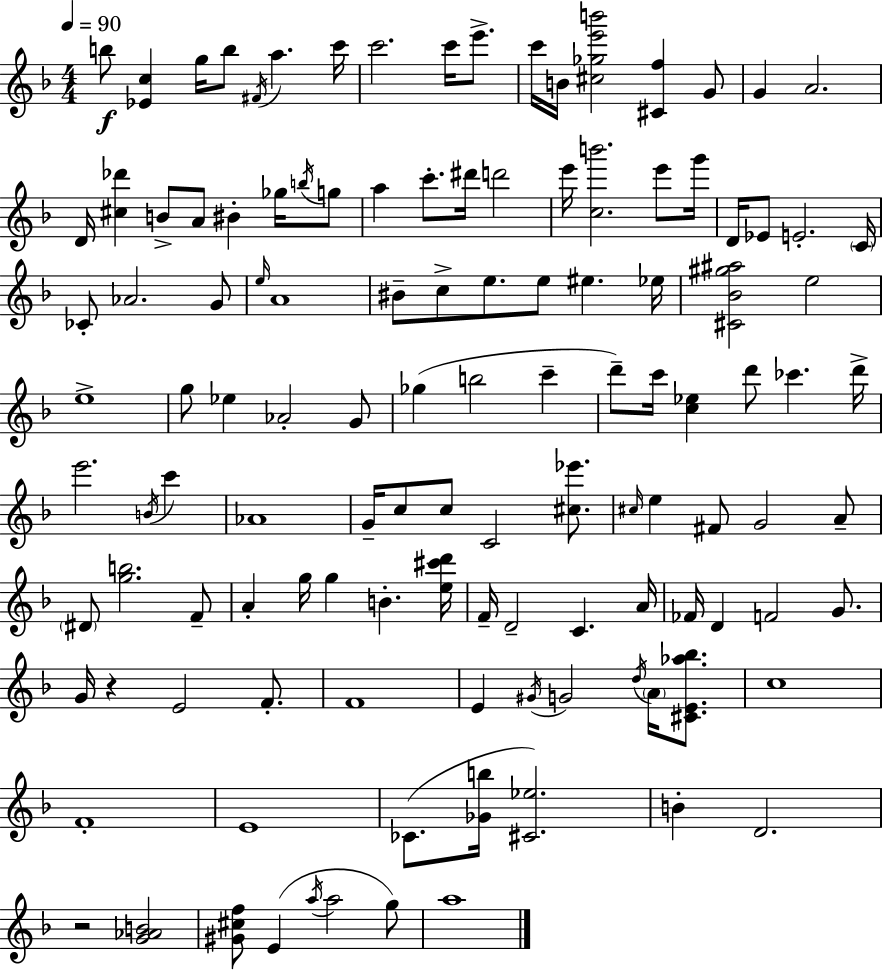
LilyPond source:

{
  \clef treble
  \numericTimeSignature
  \time 4/4
  \key f \major
  \tempo 4 = 90
  b''8\f <ees' c''>4 g''16 b''8 \acciaccatura { fis'16 } a''4. c'''16 | c'''2. c'''16 e'''8.-> | c'''16 b'16 <cis'' ges'' e''' b'''>2 <cis' f''>4 g'8 | g'4 a'2. | \break d'16 <cis'' des'''>4 b'8-> a'8 bis'4-. ges''16 \acciaccatura { b''16 } g''8 | a''4 c'''8.-. dis'''16 d'''2 | e'''16 <c'' b'''>2. e'''8 g'''16 | d'16 ees'8 e'2.-. \parenthesize c'16 | \break ces'8-. aes'2. g'8 | \grace { e''16 } a'1 | bis'8-- c''8-> e''8. e''8 eis''4. ees''16 | <cis' bes' gis'' ais''>2 e''2 | \break e''1-> | g''8 ees''4 aes'2-. g'8 | ges''4( b''2 c'''4-- | d'''8--) c'''16 <c'' ees''>4 d'''8 ces'''4. d'''16-> | \break e'''2. \acciaccatura { b'16 } c'''4 | aes'1 | g'16-- c''8 c''8 c'2 <cis'' ees'''>8. | \grace { cis''16 } e''4 fis'8 g'2 a'8-- | \break \parenthesize dis'8 <g'' b''>2. f'8-- | a'4-. g''16 g''4 b'4.-. <e'' cis''' d'''>16 | f'16-- d'2-- c'4. a'16 | fes'16 d'4 f'2 g'8. | \break g'16 r4 e'2 f'8.-. | f'1 | e'4 \acciaccatura { gis'16 } g'2 \acciaccatura { d''16 } \parenthesize a'16 <cis' e' aes'' bes''>8. | c''1 | \break f'1-. | e'1 | ces'8.( <ges' b''>16 <cis' ees''>2.) | b'4-. d'2. | \break r2 <g' aes' b'>2 | <gis' cis'' f''>8 e'4( \acciaccatura { a''16 } a''2 g''8) | a''1 | \bar "|."
}